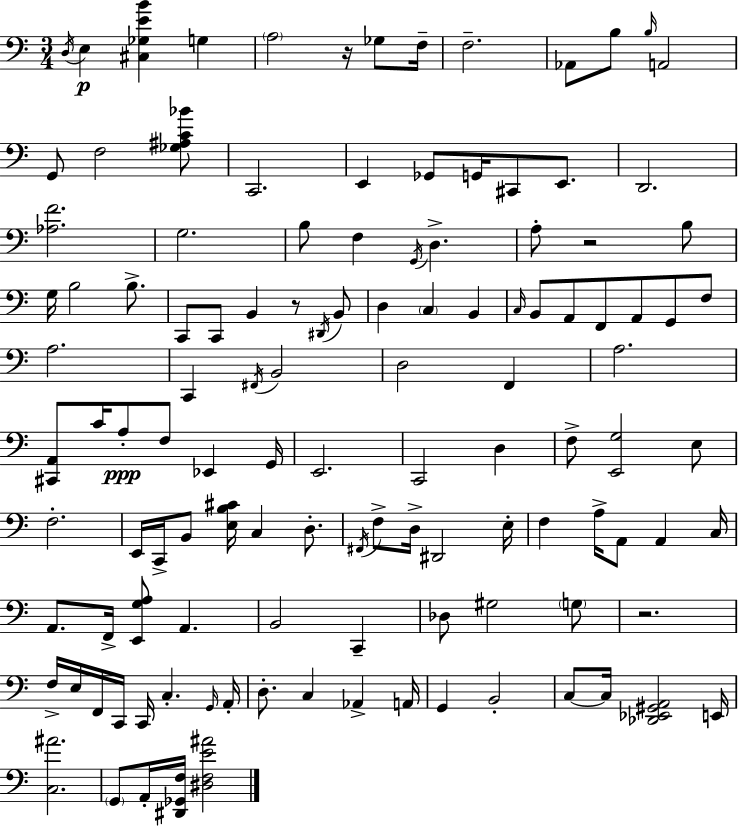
{
  \clef bass
  \numericTimeSignature
  \time 3/4
  \key a \minor
  \acciaccatura { d16 }\p e4 <cis ges e' b'>4 g4 | \parenthesize a2 r16 ges8 f16-- | f2.-- | aes,8 b8 \grace { b16 } a,2 | \break g,8 f2 <ges ais c' bes'>8 | c,2. | e,4 ges,8 g,16 cis,8 e,8. | d,2. | \break <aes f'>2. | g2. | b8 f4 \acciaccatura { g,16 } d4.-> | a8-. r2 b8 | \break g16 b2 b8.-> | c,8 c,8 b,4 r8 \acciaccatura { dis,16 } b,8 | d4 \parenthesize c4 b,4 | \grace { c16 } b,8 a,8 f,8 a,8 g,8 f8 | \break a2. | c,4 \acciaccatura { fis,16 } b,2 | d2 f,4 | a2. | \break <cis, a,>8 c'16 a8-.\ppp f8 ees,4 g,16 | e,2. | c,2 d4 | f8-> <e, g>2 e8 | \break f2.-. | e,16 c,16-> b,8 <e b cis'>16 c4 d8.-. | \acciaccatura { fis,16 } f8-> d16-> dis,2 e16-. | f4 a16-> a,8 a,4 c16 | \break a,8. f,16-> <e, g a>8 a,4. | b,2 c,4-- | des8 gis2 \parenthesize g8 | r2. | \break f16-> e16 f,16 c,16 c,16 c4.-. \grace { g,16 } a,16-. | d8.-. c4 aes,4-> a,16 | g,4 b,2-. | c8~ c16 <des, ees, gis, a,>2 e,16 | \break <c ais'>2. | \parenthesize g,8 a,16-. <dis, ges, f>16 <dis f e' ais'>2 | \bar "|."
}